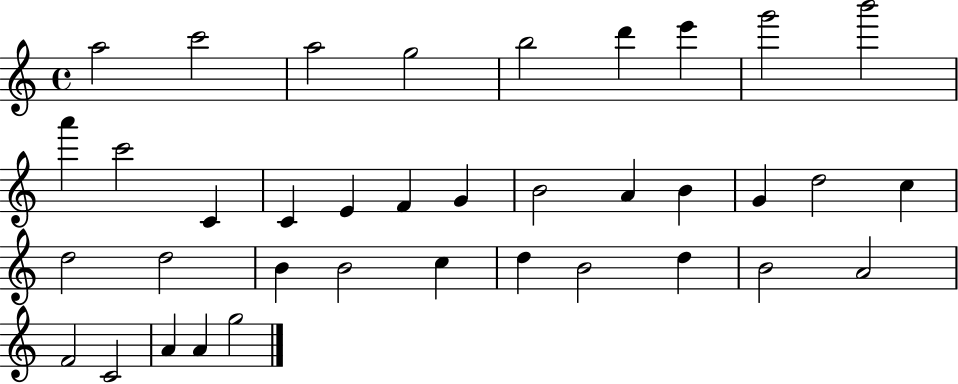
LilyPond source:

{
  \clef treble
  \time 4/4
  \defaultTimeSignature
  \key c \major
  a''2 c'''2 | a''2 g''2 | b''2 d'''4 e'''4 | g'''2 b'''2 | \break a'''4 c'''2 c'4 | c'4 e'4 f'4 g'4 | b'2 a'4 b'4 | g'4 d''2 c''4 | \break d''2 d''2 | b'4 b'2 c''4 | d''4 b'2 d''4 | b'2 a'2 | \break f'2 c'2 | a'4 a'4 g''2 | \bar "|."
}